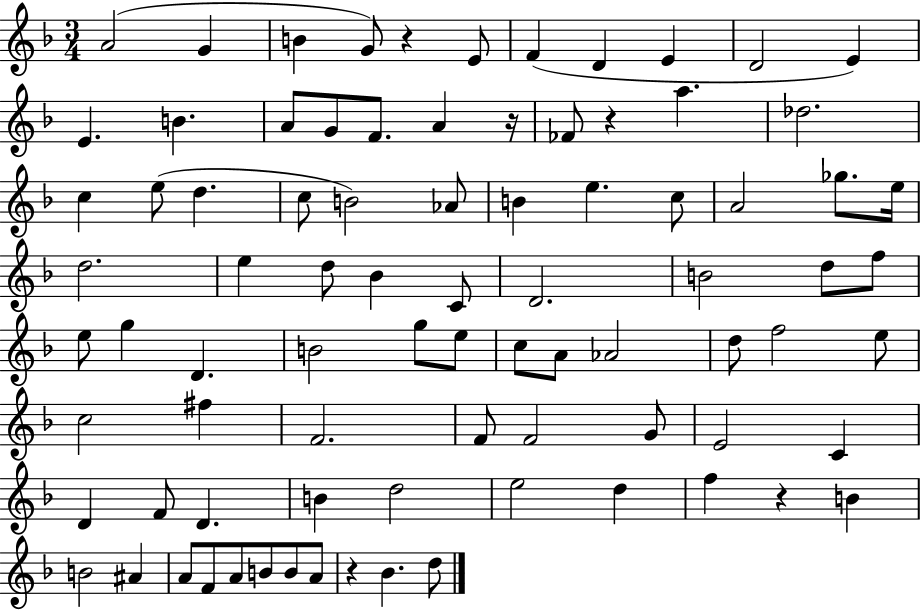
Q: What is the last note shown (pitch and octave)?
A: D5